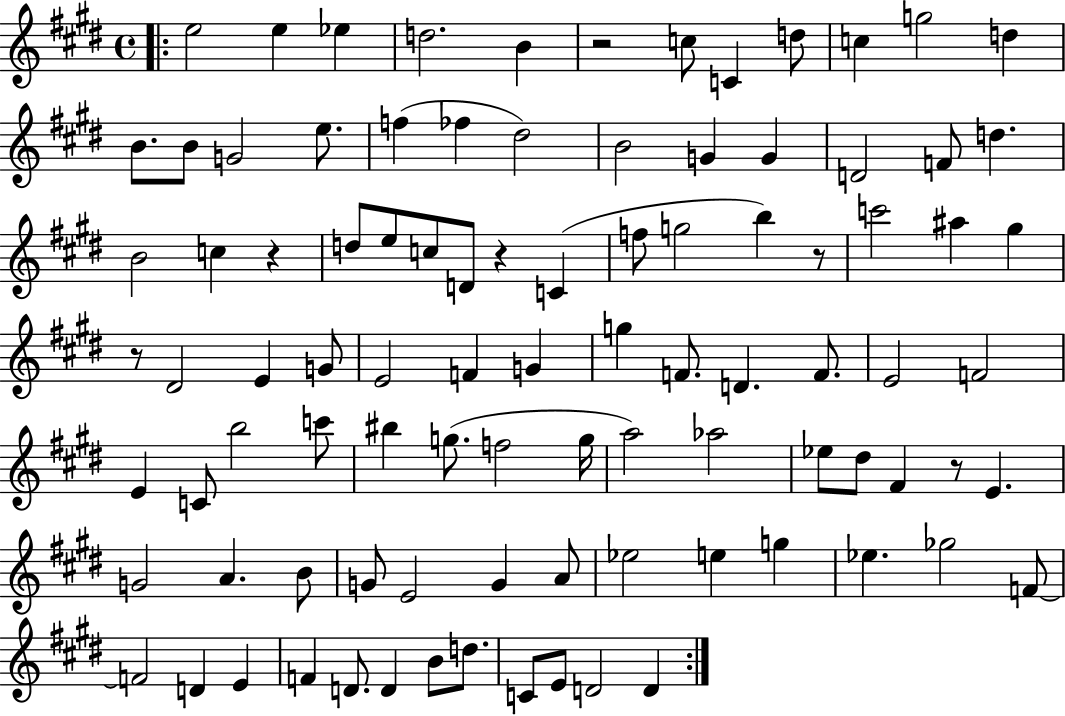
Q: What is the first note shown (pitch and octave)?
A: E5